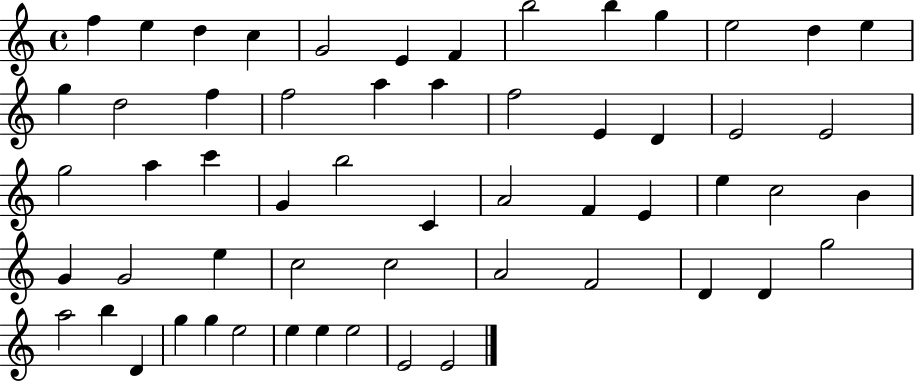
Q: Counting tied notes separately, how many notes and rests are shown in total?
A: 57